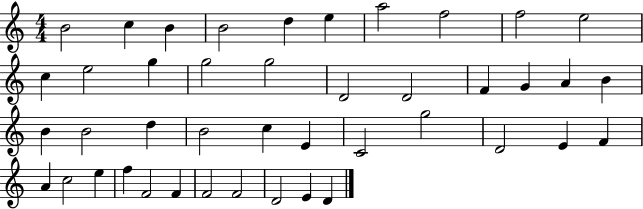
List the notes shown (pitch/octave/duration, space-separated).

B4/h C5/q B4/q B4/h D5/q E5/q A5/h F5/h F5/h E5/h C5/q E5/h G5/q G5/h G5/h D4/h D4/h F4/q G4/q A4/q B4/q B4/q B4/h D5/q B4/h C5/q E4/q C4/h G5/h D4/h E4/q F4/q A4/q C5/h E5/q F5/q F4/h F4/q F4/h F4/h D4/h E4/q D4/q